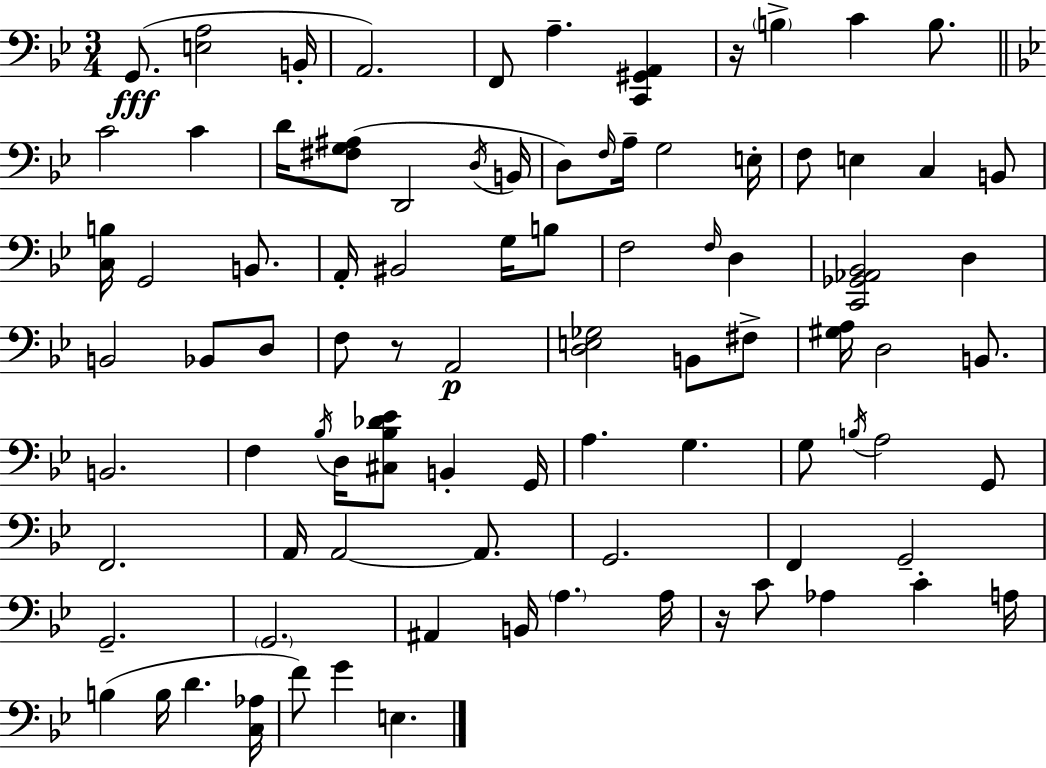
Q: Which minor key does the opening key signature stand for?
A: G minor